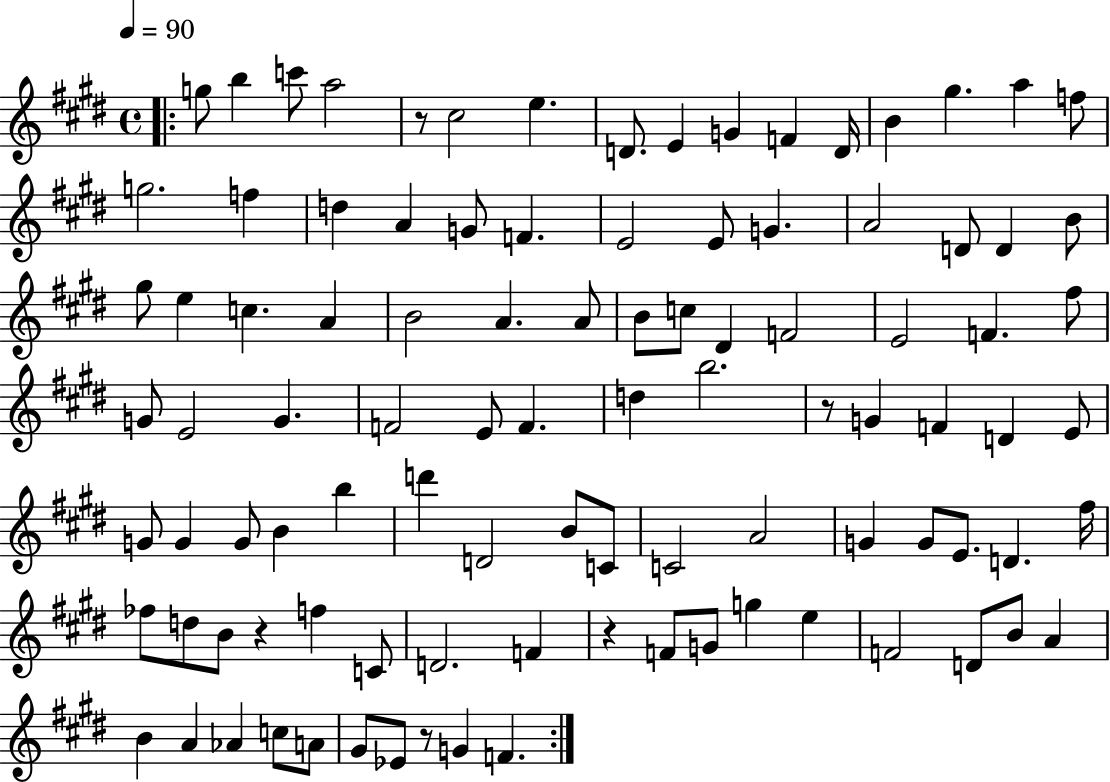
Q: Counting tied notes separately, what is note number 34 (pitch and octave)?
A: A4